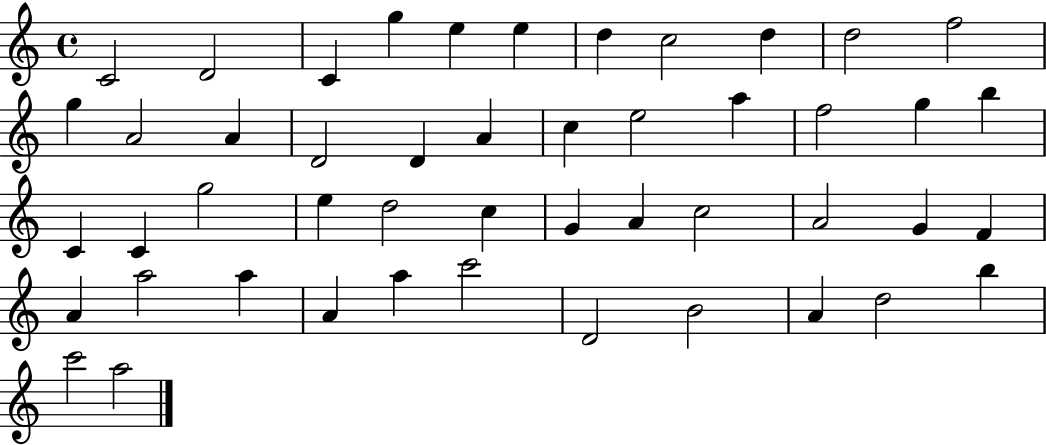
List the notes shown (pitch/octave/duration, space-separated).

C4/h D4/h C4/q G5/q E5/q E5/q D5/q C5/h D5/q D5/h F5/h G5/q A4/h A4/q D4/h D4/q A4/q C5/q E5/h A5/q F5/h G5/q B5/q C4/q C4/q G5/h E5/q D5/h C5/q G4/q A4/q C5/h A4/h G4/q F4/q A4/q A5/h A5/q A4/q A5/q C6/h D4/h B4/h A4/q D5/h B5/q C6/h A5/h